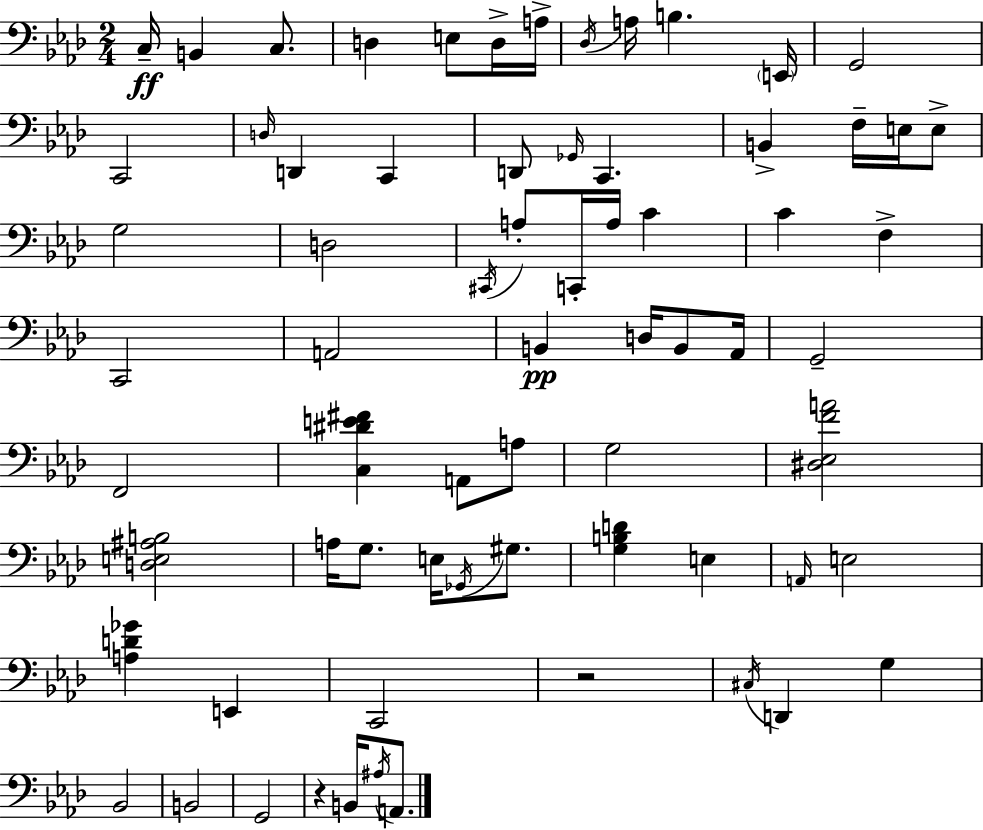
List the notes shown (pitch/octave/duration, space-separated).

C3/s B2/q C3/e. D3/q E3/e D3/s A3/s {Db3/s} A3/s B3/q. E2/s G2/h C2/h {D3/s} D2/q C2/q D2/e {Gb2/s} C2/q. B2/q F3/s E3/s E3/e G3/h D3/h {C#2/s} A3/e C2/s A3/s C4/q C4/q F3/q C2/h A2/h B2/q D3/s B2/e Ab2/s G2/h F2/h [C3,D#4,E4,F#4]/q A2/e A3/e G3/h [D#3,Eb3,F4,A4]/h [D3,E3,A#3,B3]/h A3/s G3/e. E3/s {Gb2/s} G#3/e. [G3,B3,D4]/q E3/q {A2/s} E3/h [A3,D4,Gb4]/q E2/q C2/h R/h {C#3/s} D2/q G3/q Bb2/h B2/h G2/h R/q B2/s {A#3/s} A2/e.